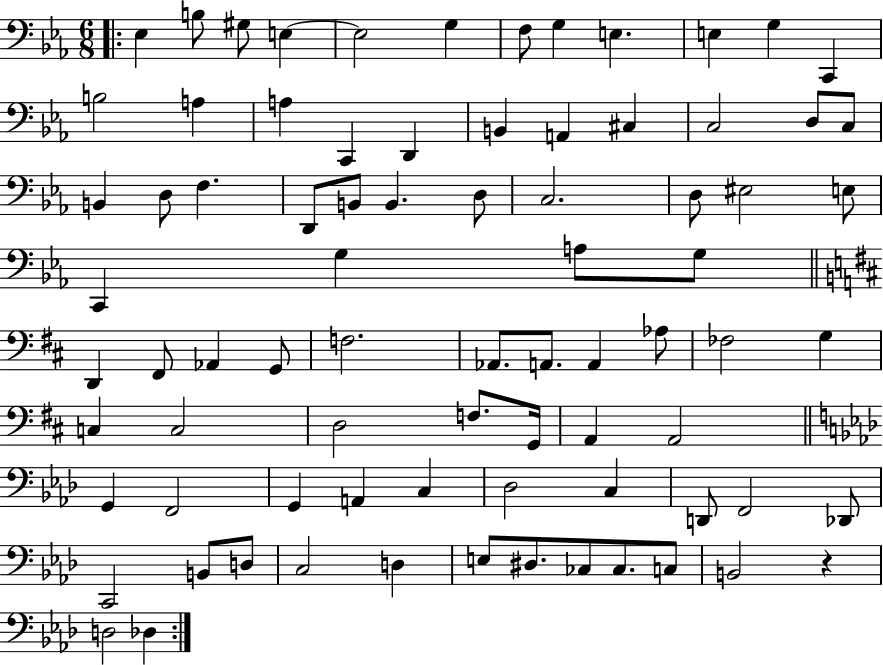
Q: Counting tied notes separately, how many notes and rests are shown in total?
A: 80